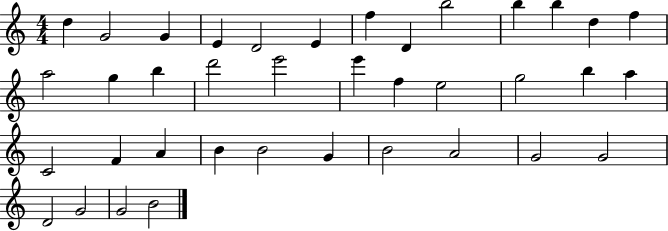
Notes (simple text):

D5/q G4/h G4/q E4/q D4/h E4/q F5/q D4/q B5/h B5/q B5/q D5/q F5/q A5/h G5/q B5/q D6/h E6/h E6/q F5/q E5/h G5/h B5/q A5/q C4/h F4/q A4/q B4/q B4/h G4/q B4/h A4/h G4/h G4/h D4/h G4/h G4/h B4/h